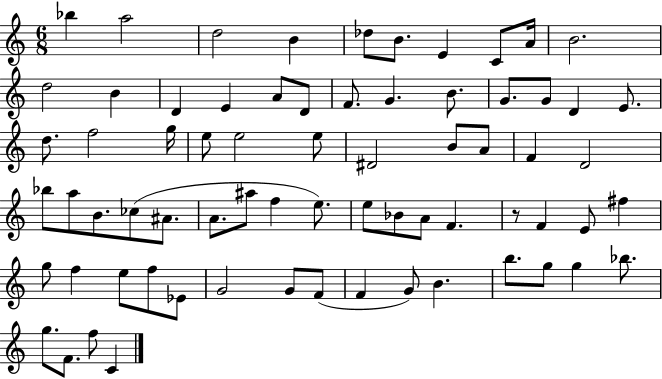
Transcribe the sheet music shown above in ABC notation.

X:1
T:
M:6/8
L:1/8
K:C
_b2 a4 | d4 B2 | _d B3/2 E2 C A/2 | B6 |
d4 B2 | D2 E2 A D | F3/2 G3 B3/2 | G3/2 G D2 E3/2 |
d3/2 f4 g/2 | e e4 e | ^D4 B A | F2 D4 |
_b a =B3/2 (_c ^A3/2 | A3/2 ^a f2 e3/2) | e _B A F3 | z F2 E ^f2 |
g f2 e f _E | G4 G (F | F2 G) B3 | b3/2 g g2 _b3/2 |
g3/2 F3/2 f C2 |]